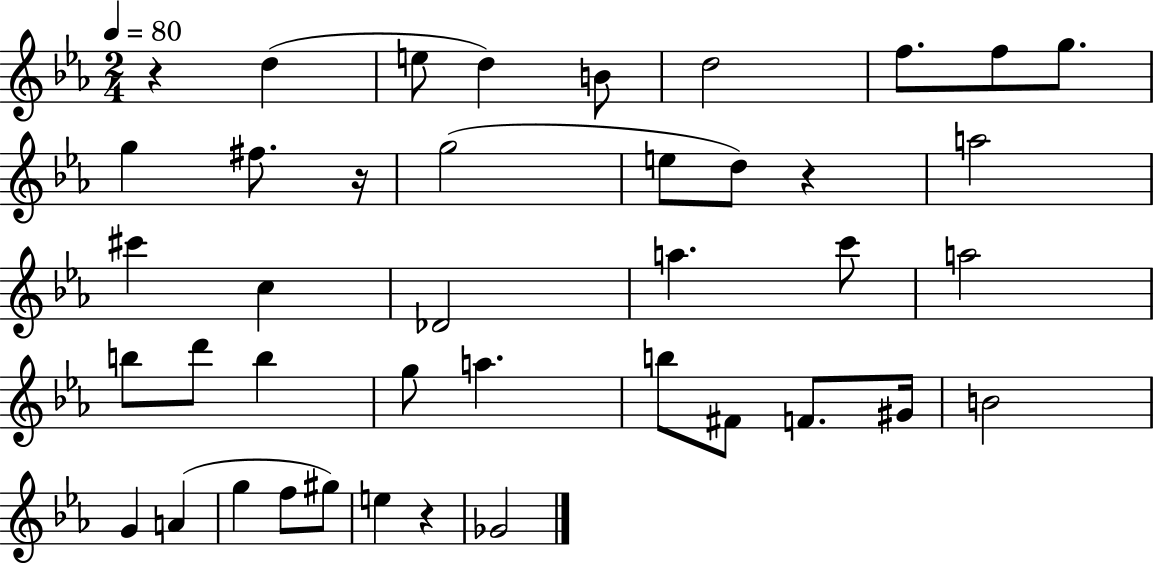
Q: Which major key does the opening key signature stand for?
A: Eb major